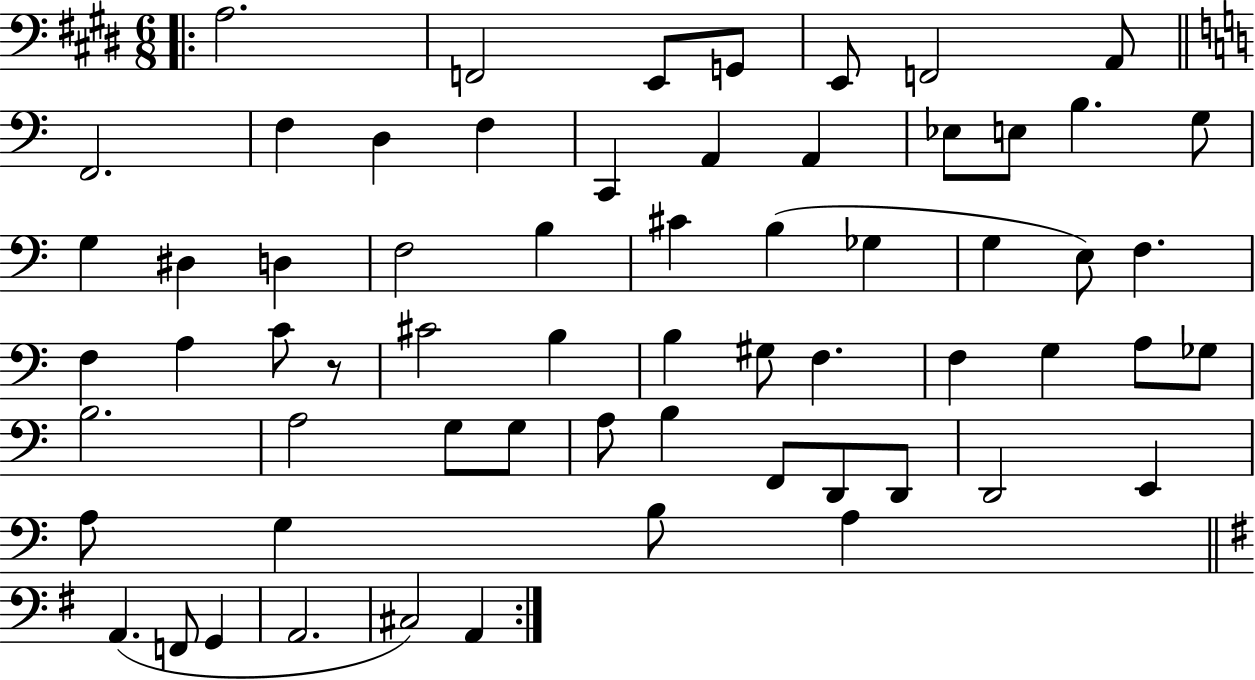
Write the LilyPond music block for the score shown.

{
  \clef bass
  \numericTimeSignature
  \time 6/8
  \key e \major
  \repeat volta 2 { \bar ".|:" a2. | f,2 e,8 g,8 | e,8 f,2 a,8 | \bar "||" \break \key c \major f,2. | f4 d4 f4 | c,4 a,4 a,4 | ees8 e8 b4. g8 | \break g4 dis4 d4 | f2 b4 | cis'4 b4( ges4 | g4 e8) f4. | \break f4 a4 c'8 r8 | cis'2 b4 | b4 gis8 f4. | f4 g4 a8 ges8 | \break b2. | a2 g8 g8 | a8 b4 f,8 d,8 d,8 | d,2 e,4 | \break a8 g4 b8 a4 | \bar "||" \break \key e \minor a,4.( f,8 g,4 | a,2. | cis2) a,4 | }
}